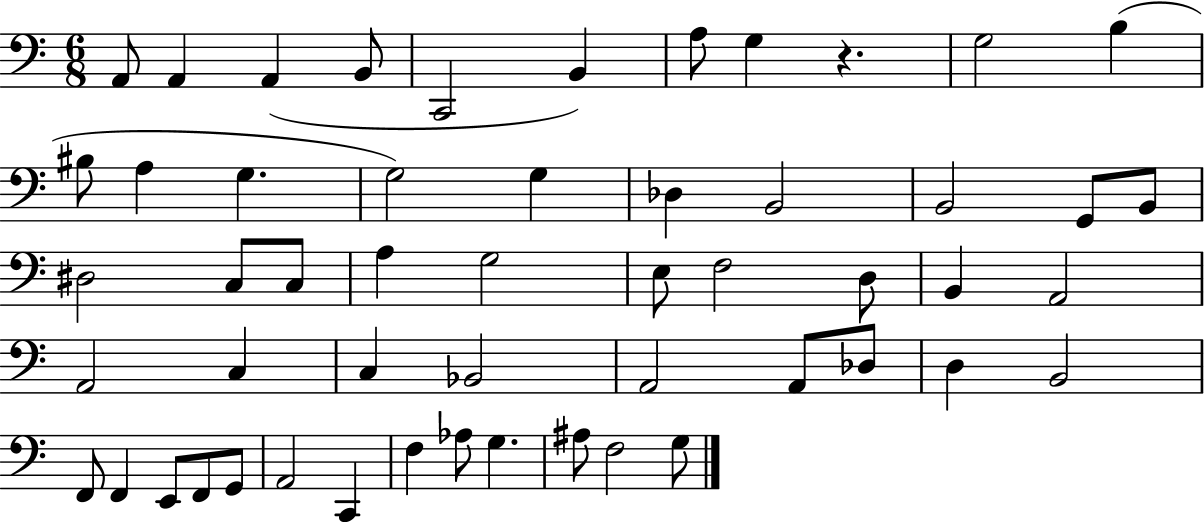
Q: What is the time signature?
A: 6/8